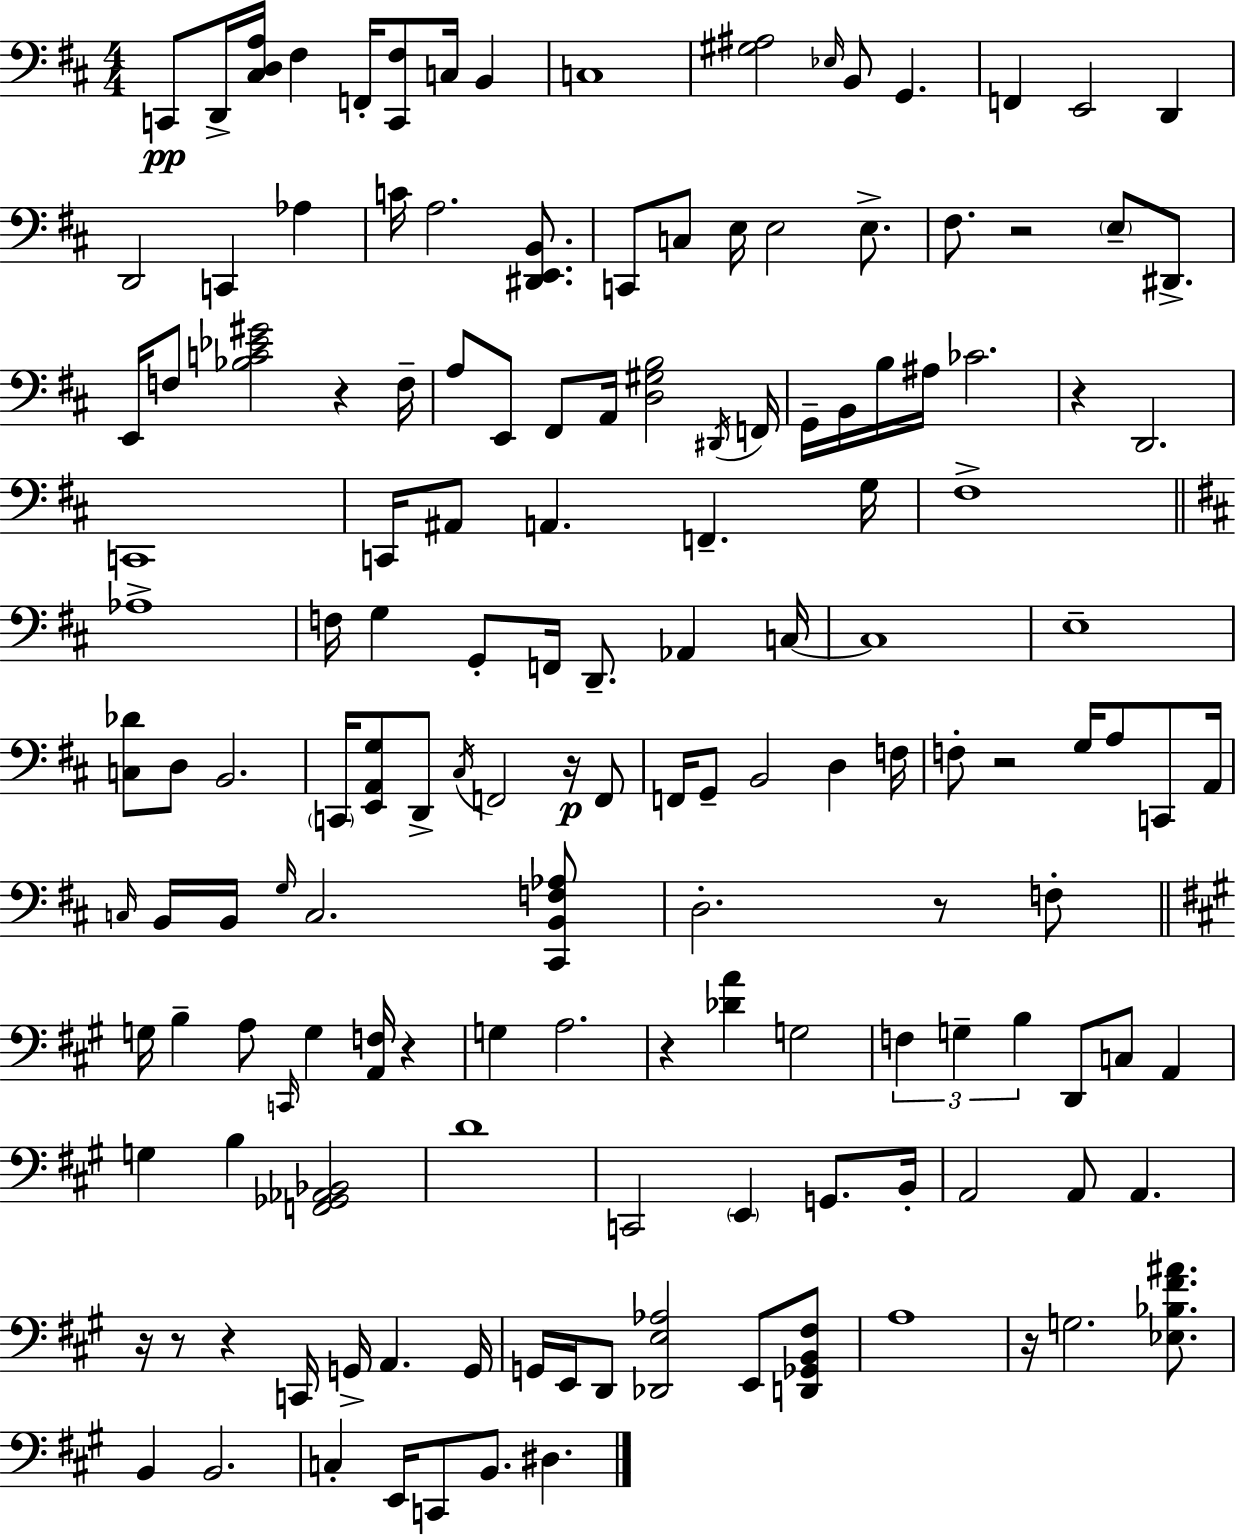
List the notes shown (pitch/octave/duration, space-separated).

C2/e D2/s [C#3,D3,A3]/s F#3/q F2/s [C2,F#3]/e C3/s B2/q C3/w [G#3,A#3]/h {Eb3/s} B2/e G2/q. F2/q E2/h D2/q D2/h C2/q Ab3/q C4/s A3/h. [D#2,E2,B2]/e. C2/e C3/e E3/s E3/h E3/e. F#3/e. R/h E3/e D#2/e. E2/s F3/e [Bb3,C4,Eb4,G#4]/h R/q F3/s A3/e E2/e F#2/e A2/s [D3,G#3,B3]/h {D#2/s} F2/s G2/s B2/s B3/s A#3/s Cb4/h. R/q D2/h. C2/w C2/s A#2/e A2/q. F2/q. G3/s F#3/w Ab3/w F3/s G3/q G2/e F2/s D2/e. Ab2/q C3/s C3/w E3/w [C3,Db4]/e D3/e B2/h. C2/s [E2,A2,G3]/e D2/e {C#3/s} F2/h R/s F2/e F2/s G2/e B2/h D3/q F3/s F3/e R/h G3/s A3/e C2/e A2/s {C3/s} B2/s B2/s {G3/s} C3/h. [C#2,B2,F3,Ab3]/e D3/h. R/e F3/e G3/s B3/q A3/e {C2/s} G3/q [A2,F3]/s R/q G3/q A3/h. R/q [Db4,A4]/q G3/h 3(F3/q G3/q B3/q) D2/e C3/e A2/q G3/q B3/q [F2,Gb2,Ab2,Bb2]/h D4/w C2/h E2/q G2/e. B2/s A2/h A2/e A2/q. R/s R/e R/q C2/s G2/s A2/q. G2/s G2/s E2/s D2/e [Db2,E3,Ab3]/h E2/e [D2,Gb2,B2,F#3]/e A3/w R/s G3/h. [Eb3,Bb3,F#4,A#4]/e. B2/q B2/h. C3/q E2/s C2/e B2/e. D#3/q.